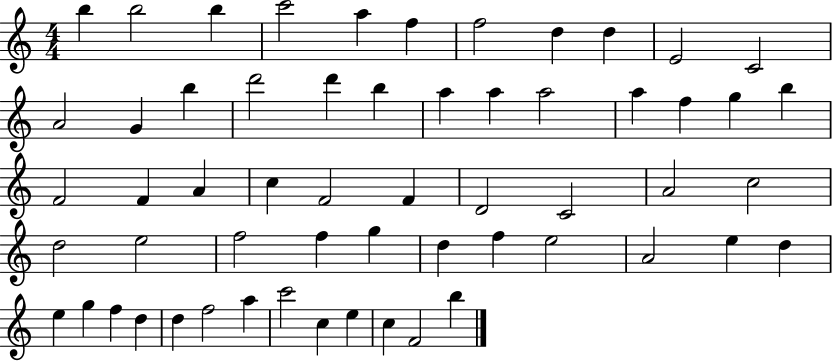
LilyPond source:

{
  \clef treble
  \numericTimeSignature
  \time 4/4
  \key c \major
  b''4 b''2 b''4 | c'''2 a''4 f''4 | f''2 d''4 d''4 | e'2 c'2 | \break a'2 g'4 b''4 | d'''2 d'''4 b''4 | a''4 a''4 a''2 | a''4 f''4 g''4 b''4 | \break f'2 f'4 a'4 | c''4 f'2 f'4 | d'2 c'2 | a'2 c''2 | \break d''2 e''2 | f''2 f''4 g''4 | d''4 f''4 e''2 | a'2 e''4 d''4 | \break e''4 g''4 f''4 d''4 | d''4 f''2 a''4 | c'''2 c''4 e''4 | c''4 f'2 b''4 | \break \bar "|."
}